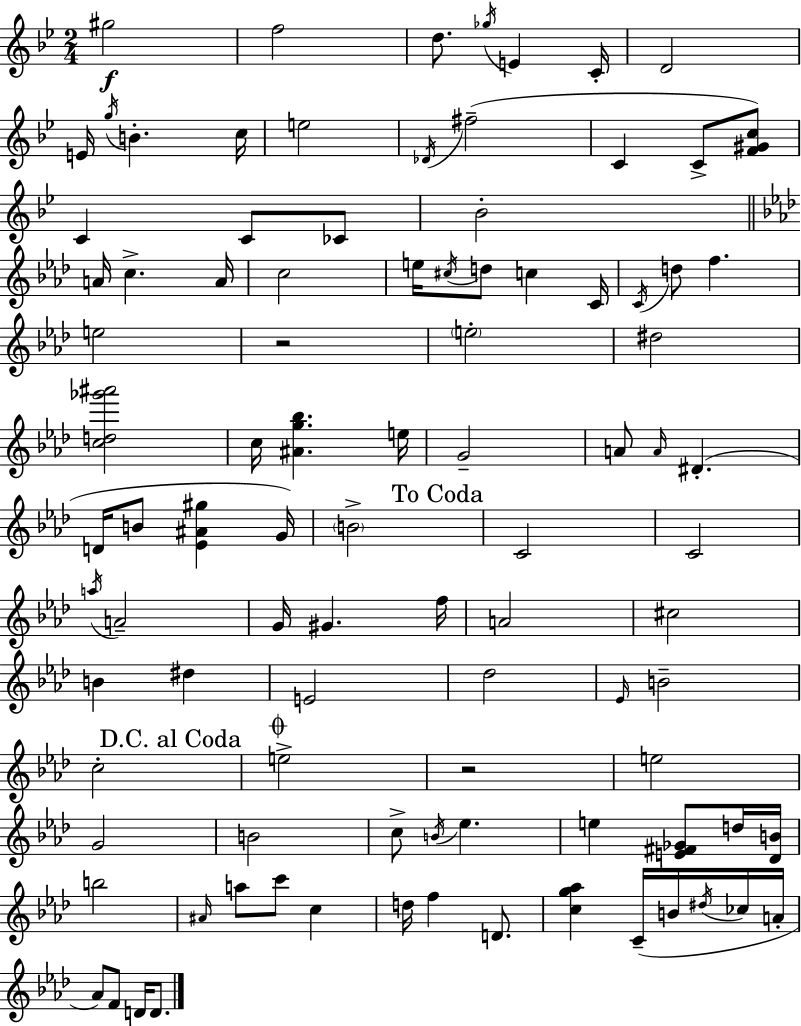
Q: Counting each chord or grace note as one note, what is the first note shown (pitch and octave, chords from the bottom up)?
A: G#5